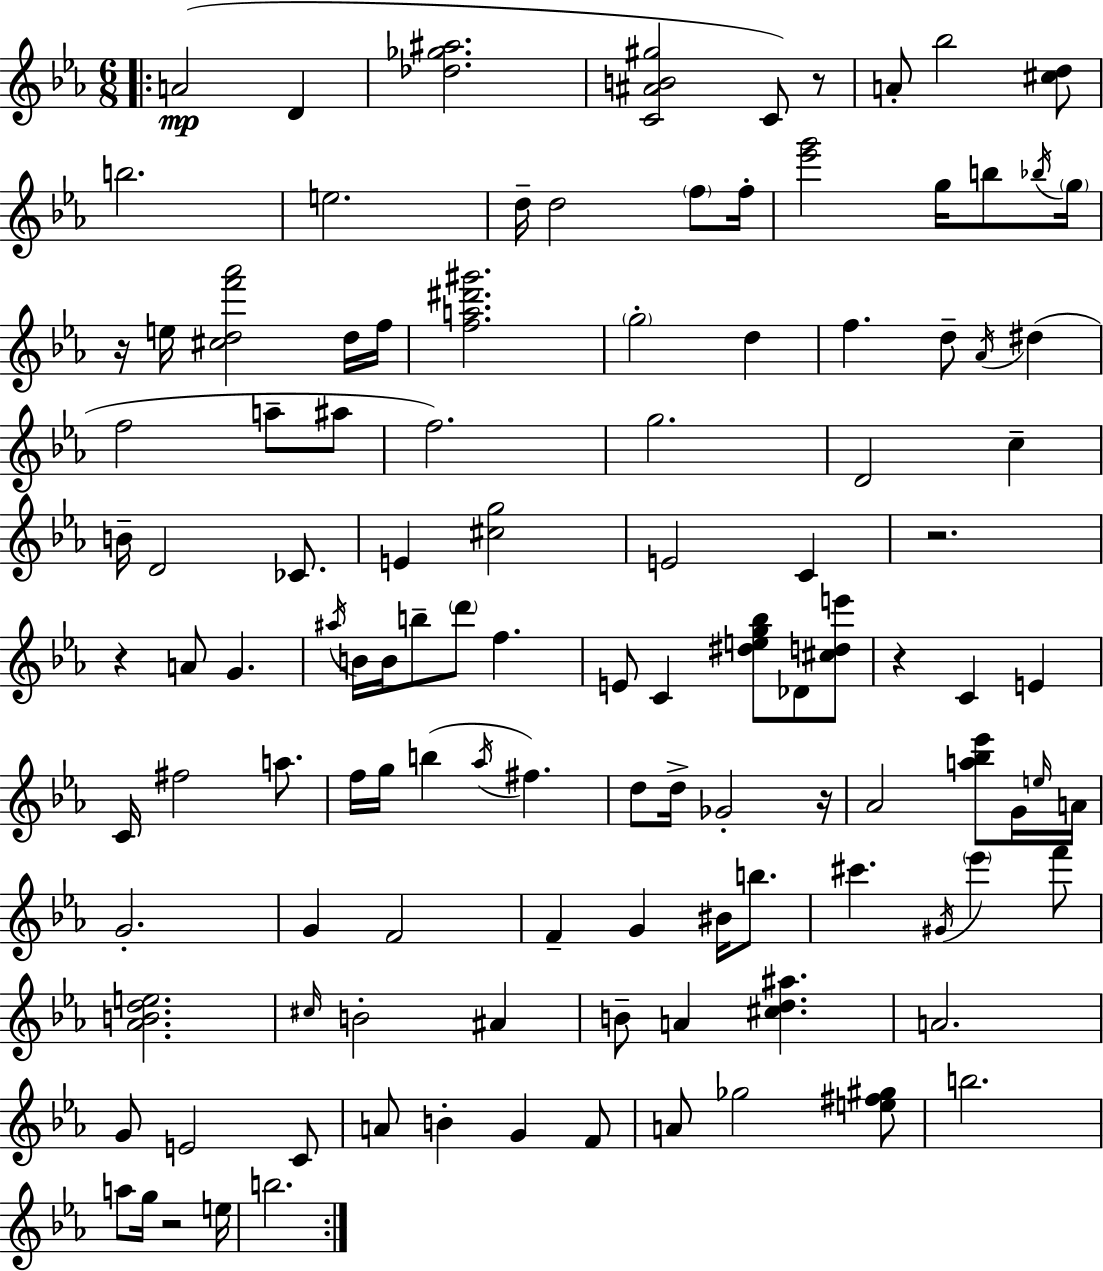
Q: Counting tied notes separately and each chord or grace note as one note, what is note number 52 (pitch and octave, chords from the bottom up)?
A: F5